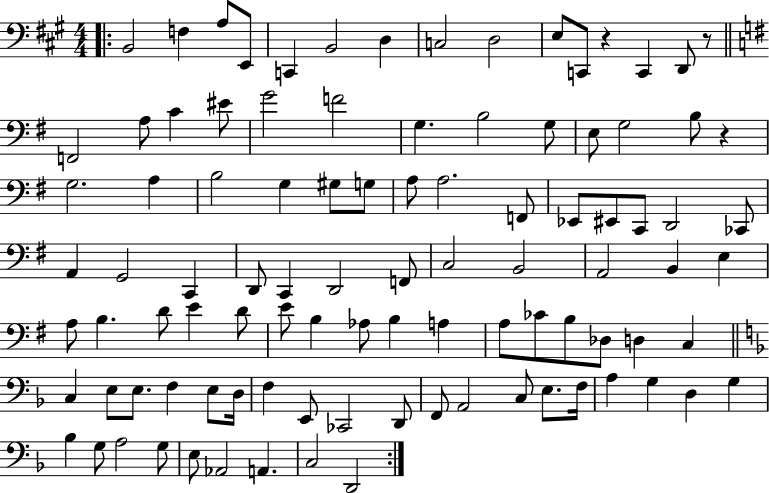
{
  \clef bass
  \numericTimeSignature
  \time 4/4
  \key a \major
  \repeat volta 2 { \bar ".|:" b,2 f4 a8 e,8 | c,4 b,2 d4 | c2 d2 | e8 c,8 r4 c,4 d,8 r8 | \break \bar "||" \break \key g \major f,2 a8 c'4 eis'8 | g'2 f'2 | g4. b2 g8 | e8 g2 b8 r4 | \break g2. a4 | b2 g4 gis8 g8 | a8 a2. f,8 | ees,8 eis,8 c,8 d,2 ces,8 | \break a,4 g,2 c,4 | d,8 c,4 d,2 f,8 | c2 b,2 | a,2 b,4 e4 | \break a8 b4. d'8 e'4 d'8 | e'8 b4 aes8 b4 a4 | a8 ces'8 b8 des8 d4 c4 | \bar "||" \break \key d \minor c4 e8 e8. f4 e8 d16 | f4 e,8 ces,2 d,8 | f,8 a,2 c8 e8. f16 | a4 g4 d4 g4 | \break bes4 g8 a2 g8 | e8 aes,2 a,4. | c2 d,2 | }
}